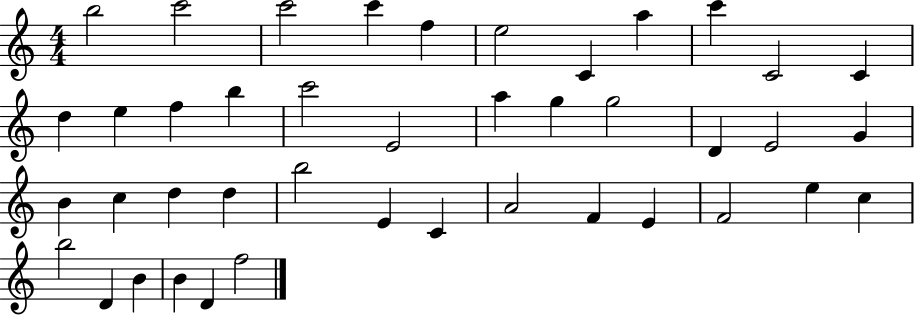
B5/h C6/h C6/h C6/q F5/q E5/h C4/q A5/q C6/q C4/h C4/q D5/q E5/q F5/q B5/q C6/h E4/h A5/q G5/q G5/h D4/q E4/h G4/q B4/q C5/q D5/q D5/q B5/h E4/q C4/q A4/h F4/q E4/q F4/h E5/q C5/q B5/h D4/q B4/q B4/q D4/q F5/h